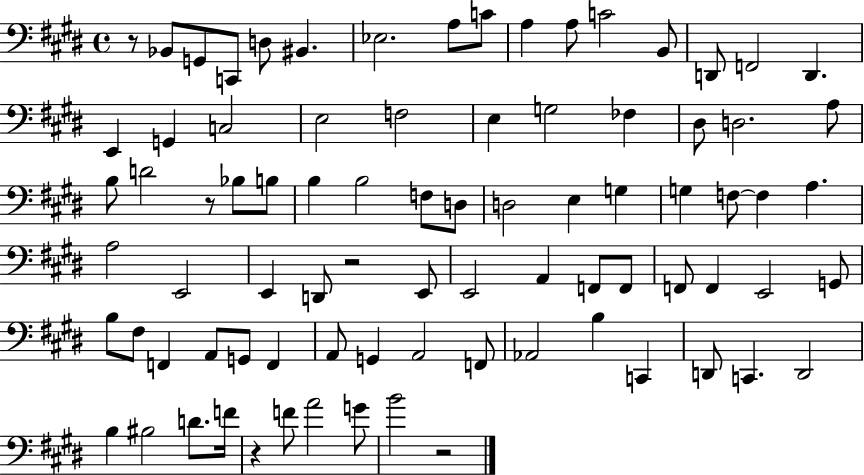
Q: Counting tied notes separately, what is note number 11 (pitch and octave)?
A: C4